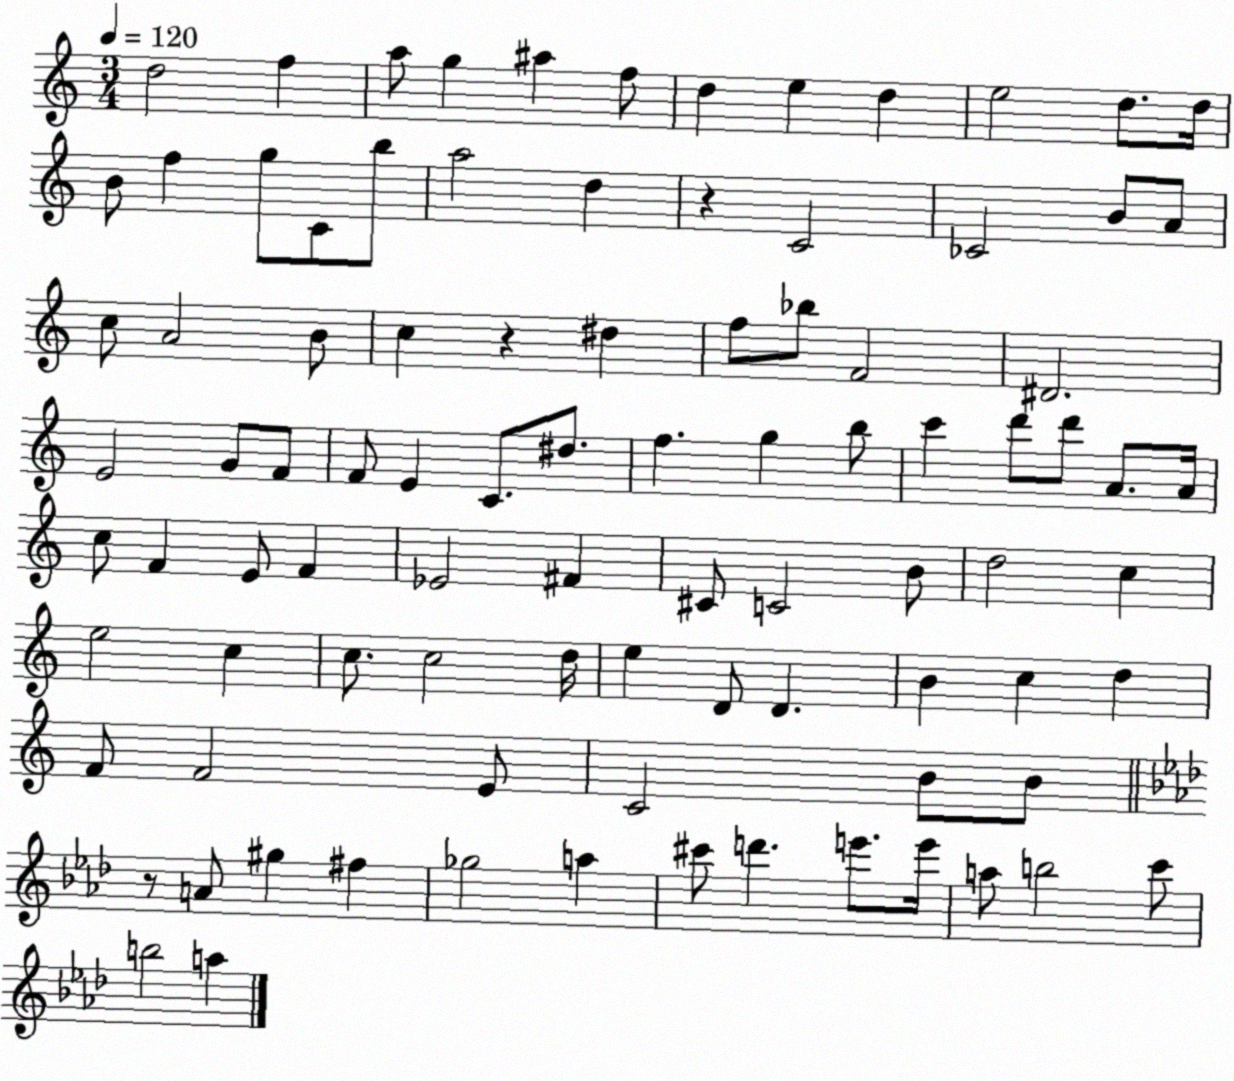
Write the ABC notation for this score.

X:1
T:
M:3/4
L:1/8
Q:1/4=120
K:C
d4 f2 | a g2 ^a2 f | d2 e2 d2 | e4 d3/2 d/2 |
B f2 g C b | a4 d2 | z2 C4 | _C4 B A |
c A4 B | c2 z2 ^d2 | f _b F4 | ^D6 |
E4 G F | F E2 C3/2 ^d3/2 | f3 g2 b | c'2 d' d' A3/2 A/2 |
c F2 E F2 | _E4 ^F2 | ^C =C4 B | d4 c2 |
e4 c2 | c3/2 c4 d/2 | e2 D D3 | B2 c2 d2 |
F F4 E | C4 B B ||
K:Fm
z =A ^g2 ^f2 | _g4 =a2 | ^c' =d'3 =e'3/2 =e'/2 | =a =b4 c' |
=b4 =a2 |]